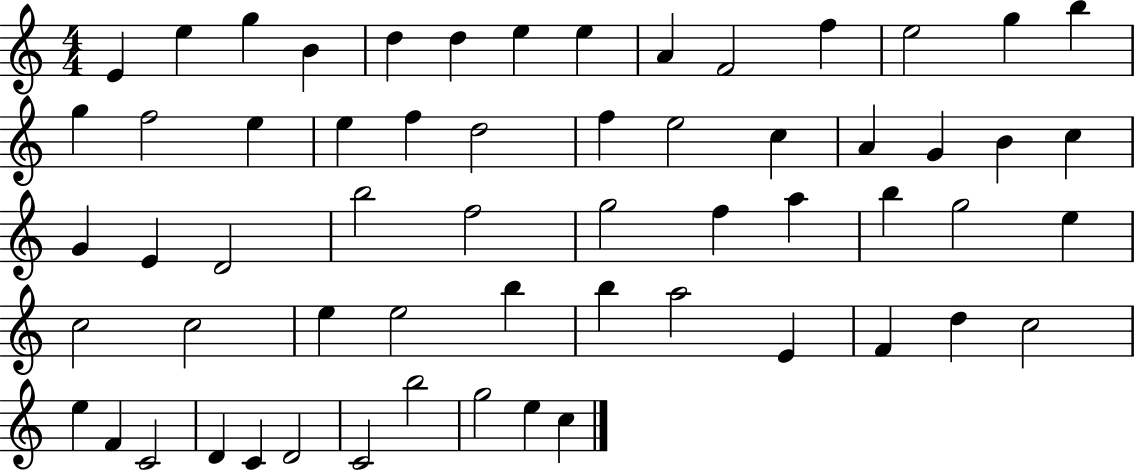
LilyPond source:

{
  \clef treble
  \numericTimeSignature
  \time 4/4
  \key c \major
  e'4 e''4 g''4 b'4 | d''4 d''4 e''4 e''4 | a'4 f'2 f''4 | e''2 g''4 b''4 | \break g''4 f''2 e''4 | e''4 f''4 d''2 | f''4 e''2 c''4 | a'4 g'4 b'4 c''4 | \break g'4 e'4 d'2 | b''2 f''2 | g''2 f''4 a''4 | b''4 g''2 e''4 | \break c''2 c''2 | e''4 e''2 b''4 | b''4 a''2 e'4 | f'4 d''4 c''2 | \break e''4 f'4 c'2 | d'4 c'4 d'2 | c'2 b''2 | g''2 e''4 c''4 | \break \bar "|."
}